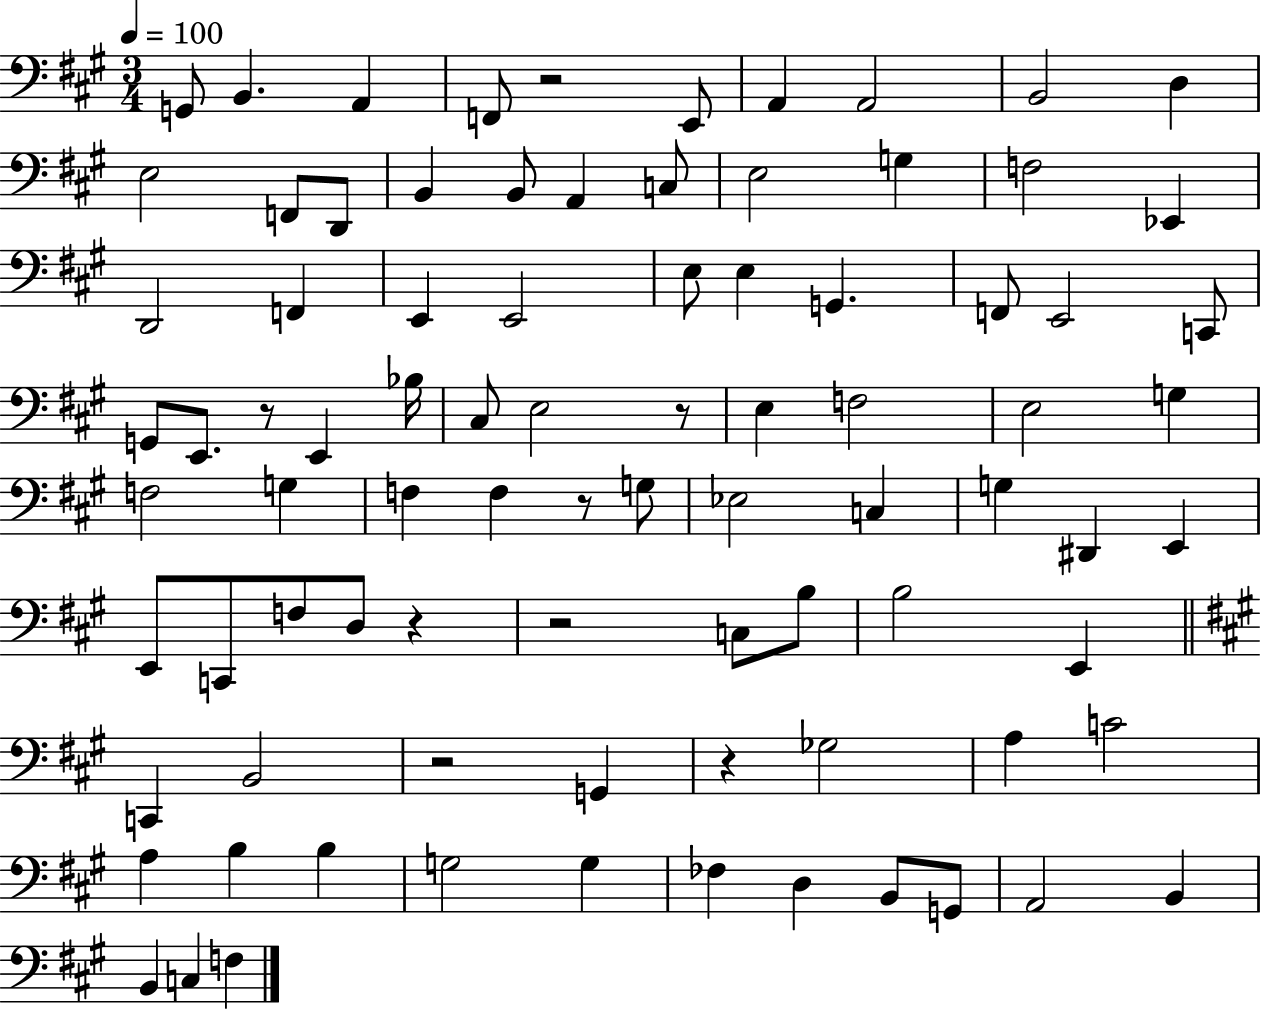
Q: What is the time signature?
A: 3/4